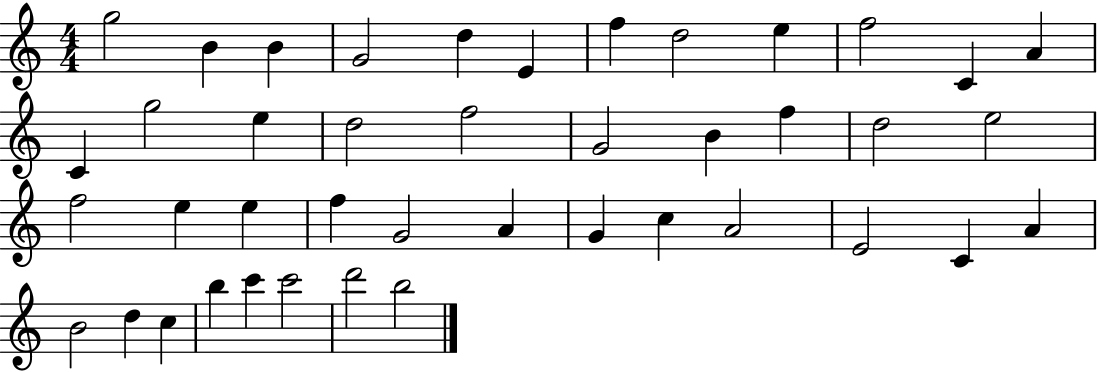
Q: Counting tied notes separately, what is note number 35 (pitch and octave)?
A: B4